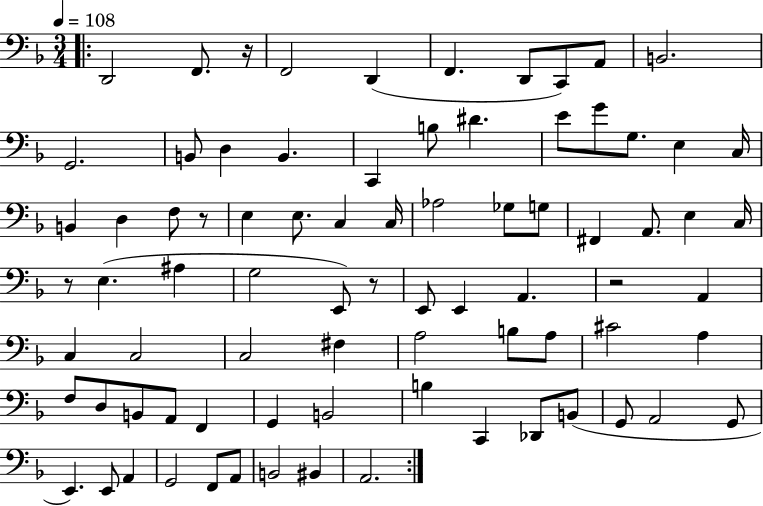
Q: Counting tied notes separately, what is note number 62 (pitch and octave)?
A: Db2